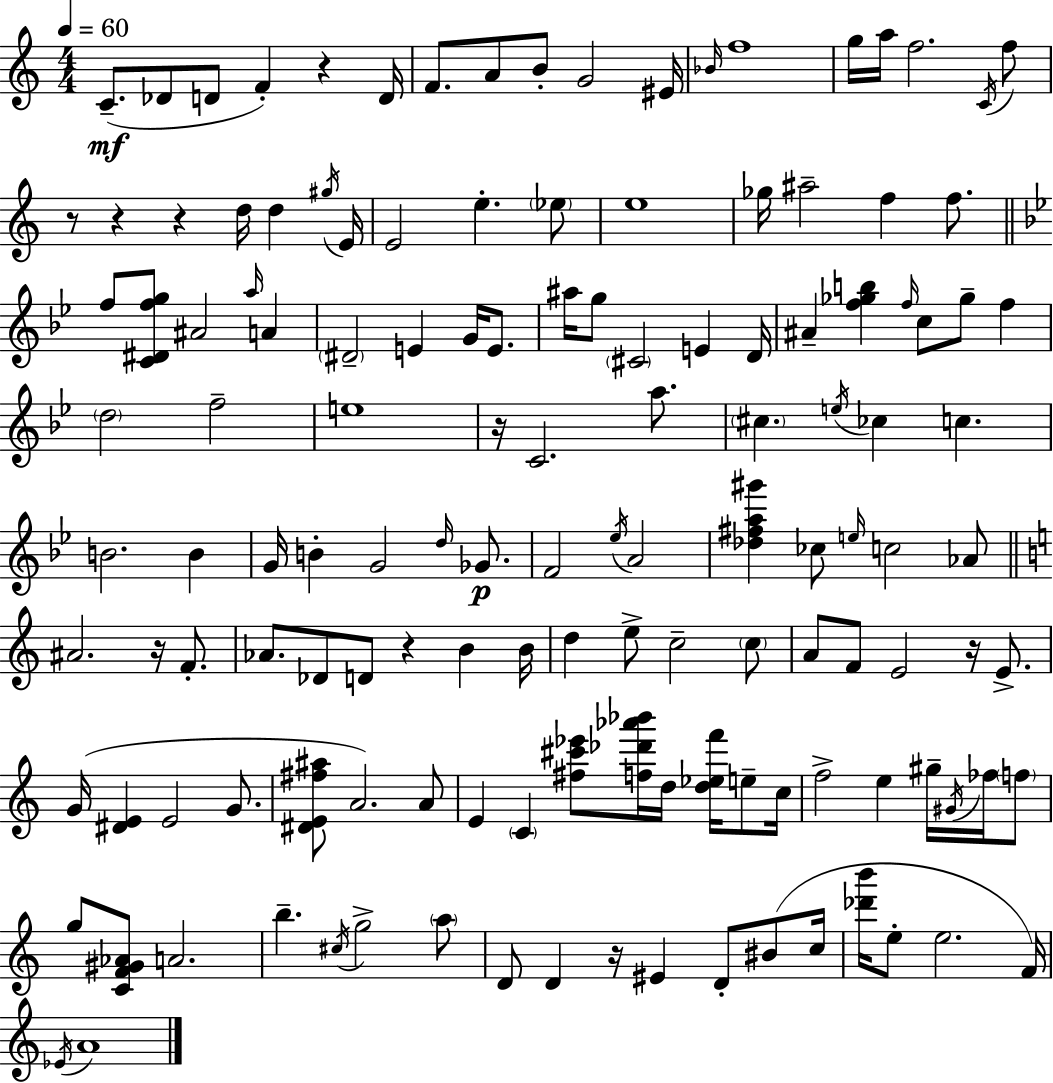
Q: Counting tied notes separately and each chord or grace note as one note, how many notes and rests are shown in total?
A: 137